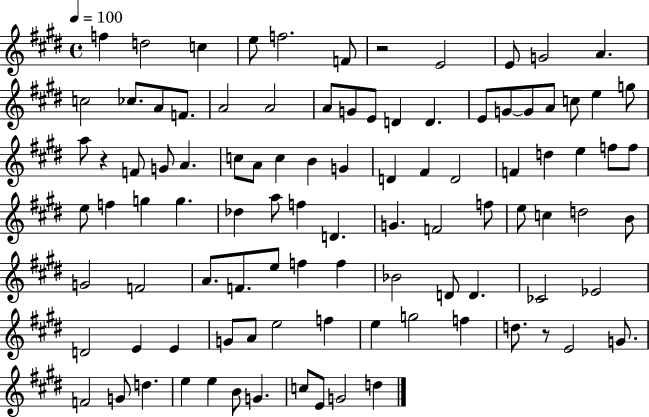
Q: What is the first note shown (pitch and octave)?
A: F5